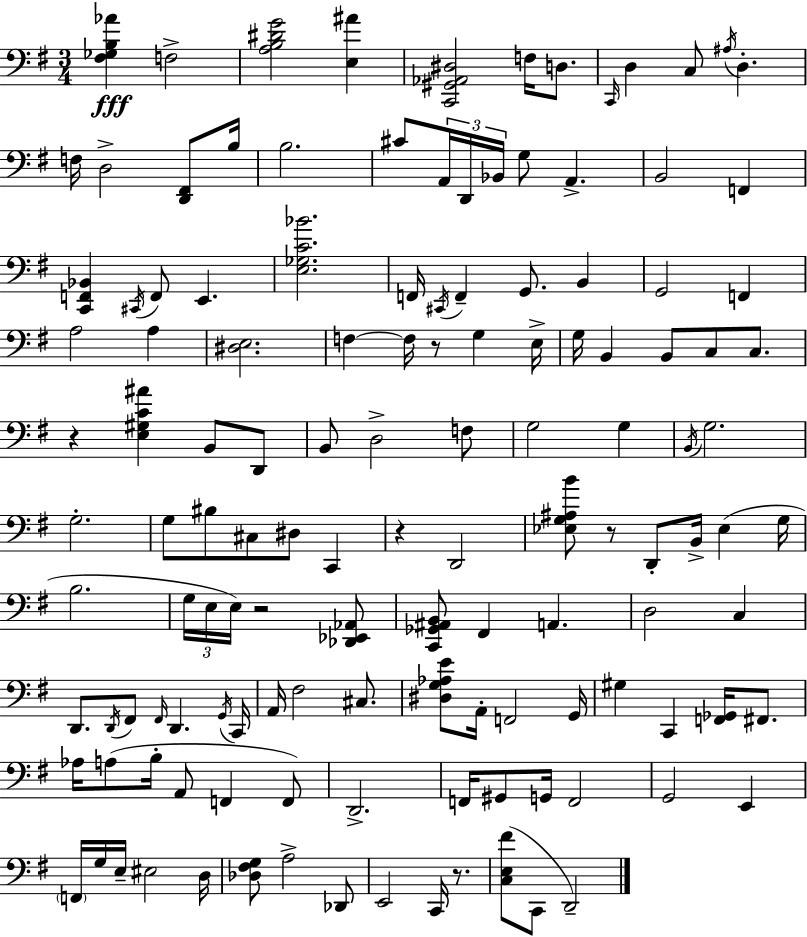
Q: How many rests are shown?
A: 6